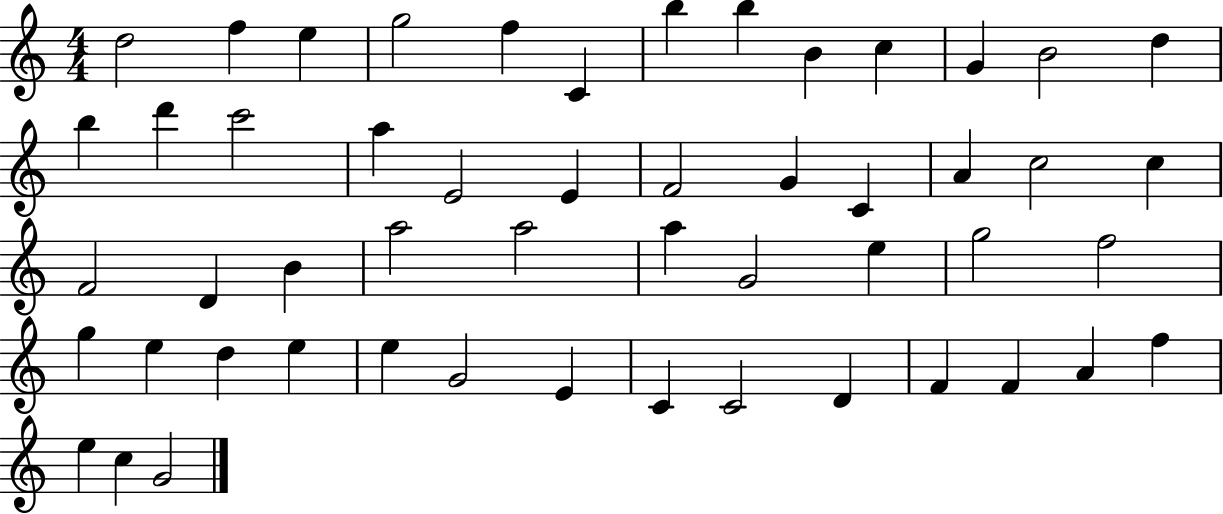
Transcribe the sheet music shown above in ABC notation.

X:1
T:
M:4/4
L:1/8
K:C
d4 f2 e2 | g4 f2 C2 | b2 b2 B2 c2 | G2 B4 d2 |
b2 d'2 c'4 | a2 E4 E2 | F4 G2 C2 | A2 c4 c2 |
F4 D2 B2 | a4 a4 | a2 G4 e2 | g4 f4 |
g2 e2 d2 e2 | e2 G4 E2 | C2 C4 D2 | F2 F2 A2 f2 |
e2 c2 G4 |]